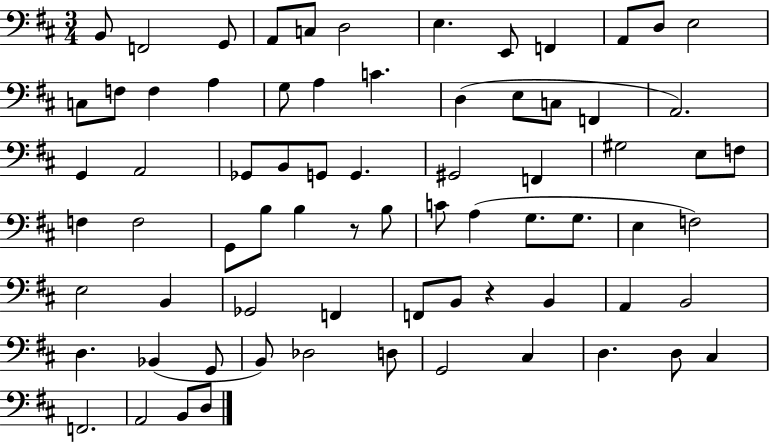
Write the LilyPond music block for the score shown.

{
  \clef bass
  \numericTimeSignature
  \time 3/4
  \key d \major
  b,8 f,2 g,8 | a,8 c8 d2 | e4. e,8 f,4 | a,8 d8 e2 | \break c8 f8 f4 a4 | g8 a4 c'4. | d4( e8 c8 f,4 | a,2.) | \break g,4 a,2 | ges,8 b,8 g,8 g,4. | gis,2 f,4 | gis2 e8 f8 | \break f4 f2 | g,8 b8 b4 r8 b8 | c'8 a4( g8. g8. | e4 f2) | \break e2 b,4 | ges,2 f,4 | f,8 b,8 r4 b,4 | a,4 b,2 | \break d4. bes,4( g,8 | b,8) des2 d8 | g,2 cis4 | d4. d8 cis4 | \break f,2. | a,2 b,8 d8 | \bar "|."
}